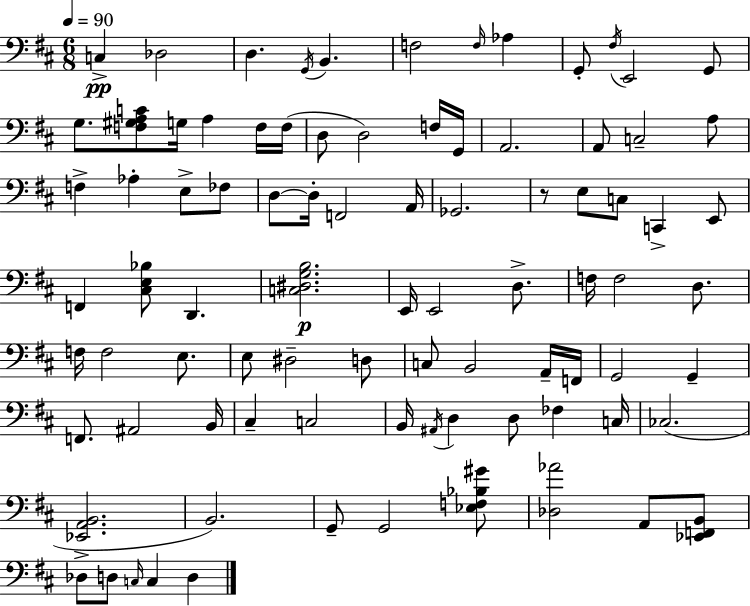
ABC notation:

X:1
T:
M:6/8
L:1/8
Q:1/4=90
K:D clef=bass
!pp!!accent!=C,2 _D,4 | D,3 {/G,,/2} B,,3 | =F,4 {=F,/2} _A,2 | .G,, {/F,/2} E,,4 G,, |
G,3/2 [=F,^G,A,=C] =G,/2 A,2 =F,/2 (=F,/2 | D, D,4) =F,/2 G,,/2 | A,,6 | A,, !tenuto!=C,4 A, |
!accent!=F,2 ._A,2 !accent!E, _F, | D,- .D,/2 =F,,4 A,,/2 | _G,,6 | z E, =C, !accent!=C,,2 E,, |
=F,,2 [C,E,_B,] D,,3 | !p![=C,^D,G,B,]6 | E,,/2 E,,4 !accent!D,3/2 | =F,/2 =F,4 D,3/2 |
=F,/2 =F,4 E,3/2 | E, !tenuto!^D,4 =D, | =C, B,,4 !tenuto!A,,/2 =F,,/2 | G,,4 !tenuto!G,,2 |
=F,,3/2 ^A,,4 B,,/2 | !tenuto!C,2 =C,4 | B,,/2 {/^A,,/2} D,2 D, _F,2 =C,/2 | (_C,6 |
[_E,,A,,B,,]6 | B,,6) | !tenuto!G,, G,,4 [_E,=F,_B,^G] | [_D,_A]4 =A,, [_E,,=F,,B,,] |
!accent!_D, =D, {=C,/2} =C,2 =D,2 |]